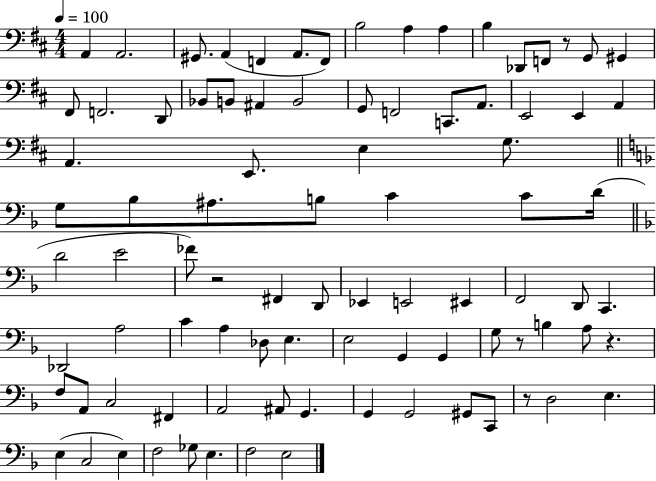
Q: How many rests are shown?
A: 5